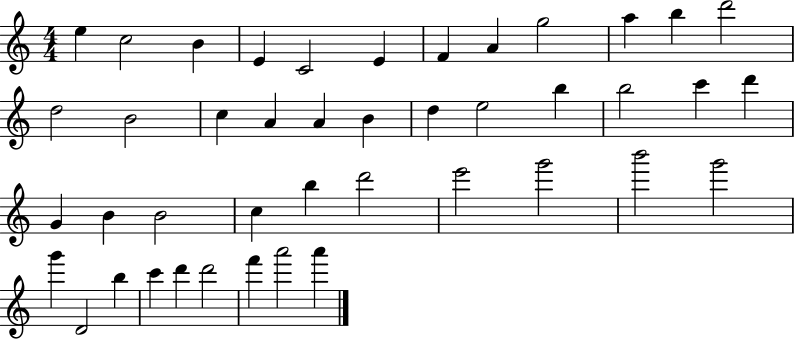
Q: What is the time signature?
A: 4/4